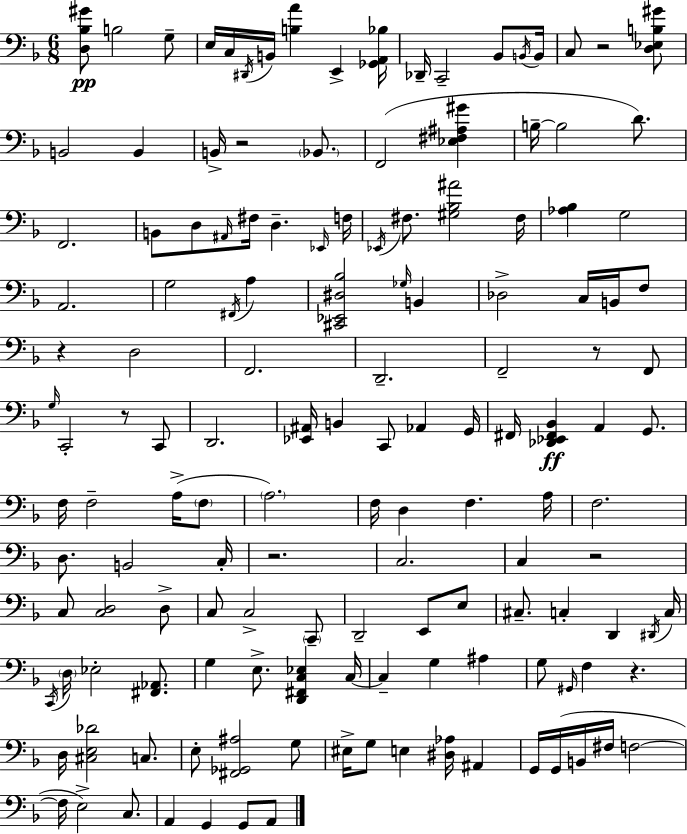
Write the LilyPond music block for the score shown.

{
  \clef bass
  \numericTimeSignature
  \time 6/8
  \key d \minor
  <d bes gis'>8\pp b2 g8-- | e16 c16 \acciaccatura { dis,16 } b,16 <b a'>4 e,4-> <ges, a, bes>16 | des,16-- c,2-- bes,8 \acciaccatura { b,16 } b,16 | c8 r2 <d ees b gis'>8 | \break b,2 b,4 | b,16-> r2 \parenthesize bes,8. | f,2( <ees fis ais gis'>4 | b16--~ b2 d'8.) | \break f,2. | b,8 d8 \grace { ais,16 } fis16 d4.-- \grace { ees,16 } f16 | \acciaccatura { ees,16 } fis8. <gis bes ais'>2 fis16 | <aes bes>4 g2 | \break a,2. | g2 \acciaccatura { fis,16 } a4 | <cis, ees, dis bes>2 \grace { ges16 } b,4 | des2-> c16 b,16 f8 | \break r4 d2 | f,2. | d,2.-- | f,2-- r8 f,8 | \break \grace { g16 } c,2-. r8 c,8 | d,2. | <ees, ais,>16 b,4 c,8 aes,4 g,16 | fis,16 <des, ees, fis, bes,>4\ff a,4 g,8. | \break f16 f2-- a16->( \parenthesize f8 | \parenthesize a2.) | f16 d4 f4. a16 | f2. | \break d8. b,2 c16-. | r2. | c2. | c4 r2 | \break c8 <c d>2 d8-> | c8 c2-> \parenthesize c,8-- | d,2-- e,8 e8 | cis8.-- c4-. d,4 \acciaccatura { dis,16 } c16 | \break \acciaccatura { c,16 } \parenthesize d16 ees2-. <fis, aes,>8. | g4 e8.-> <d, fis, c ees>4 c16~ | c4-- g4 ais4 | g8 \grace { gis,16 } f4 r4. | \break d16 <cis e des'>2 c8. | e8-. <fis, ges, ais>2 g8 | eis16-> g8 e4 <dis aes>16 ais,4 | g,16 g,16( b,16 fis16 f2~ | \break f16 e2->) c8. | a,4 g,4 g,8 a,8 | \bar "|."
}